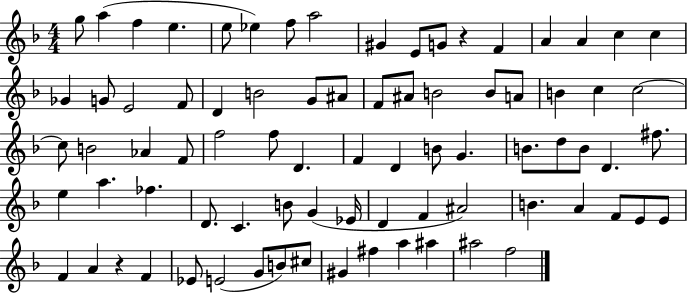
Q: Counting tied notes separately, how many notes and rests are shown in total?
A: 80